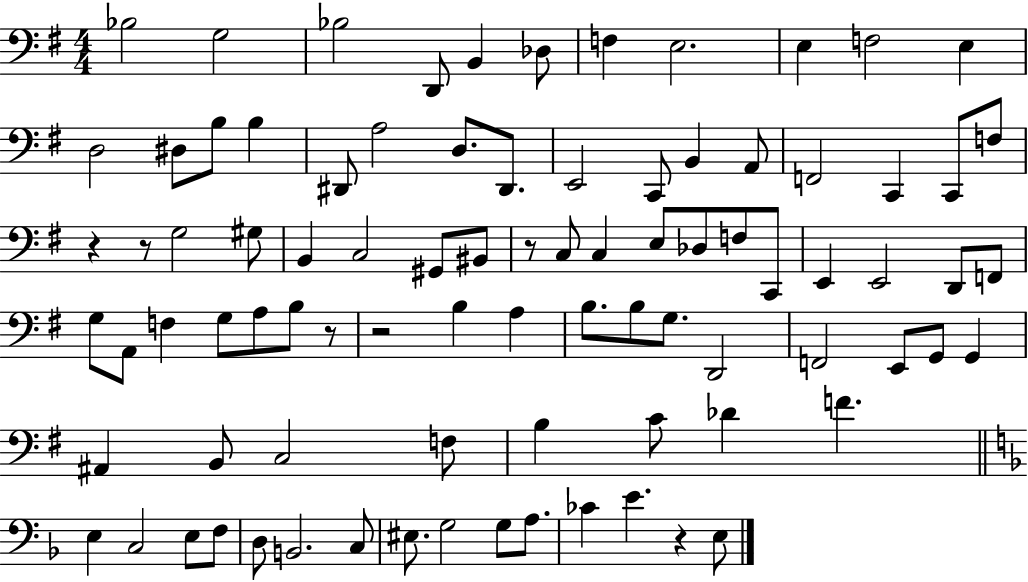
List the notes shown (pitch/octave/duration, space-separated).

Bb3/h G3/h Bb3/h D2/e B2/q Db3/e F3/q E3/h. E3/q F3/h E3/q D3/h D#3/e B3/e B3/q D#2/e A3/h D3/e. D#2/e. E2/h C2/e B2/q A2/e F2/h C2/q C2/e F3/e R/q R/e G3/h G#3/e B2/q C3/h G#2/e B#2/e R/e C3/e C3/q E3/e Db3/e F3/e C2/e E2/q E2/h D2/e F2/e G3/e A2/e F3/q G3/e A3/e B3/e R/e R/h B3/q A3/q B3/e. B3/e G3/e. D2/h F2/h E2/e G2/e G2/q A#2/q B2/e C3/h F3/e B3/q C4/e Db4/q F4/q. E3/q C3/h E3/e F3/e D3/e B2/h. C3/e E#3/e. G3/h G3/e A3/e. Cb4/q E4/q. R/q E3/e